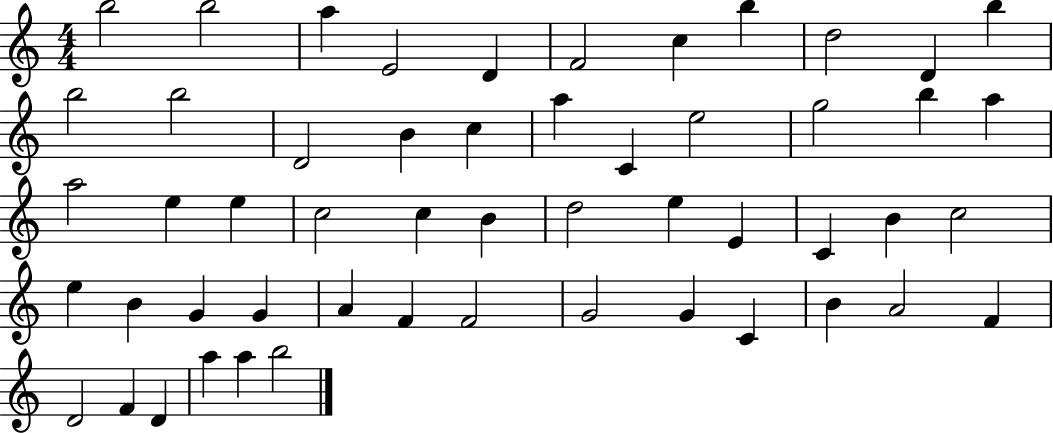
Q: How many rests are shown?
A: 0